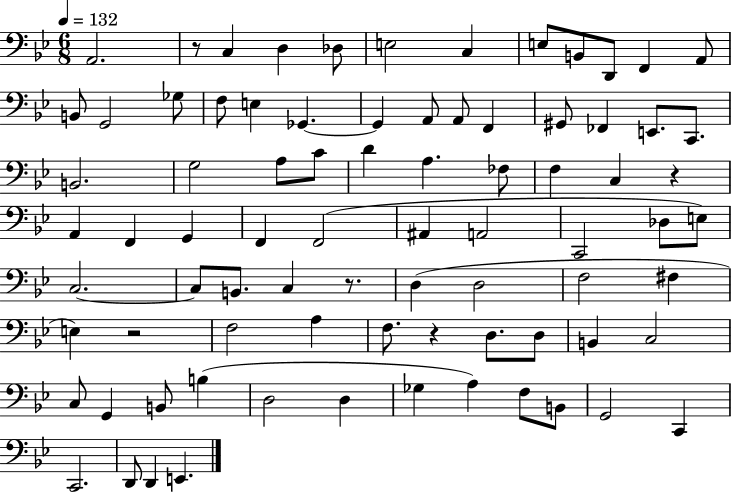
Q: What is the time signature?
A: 6/8